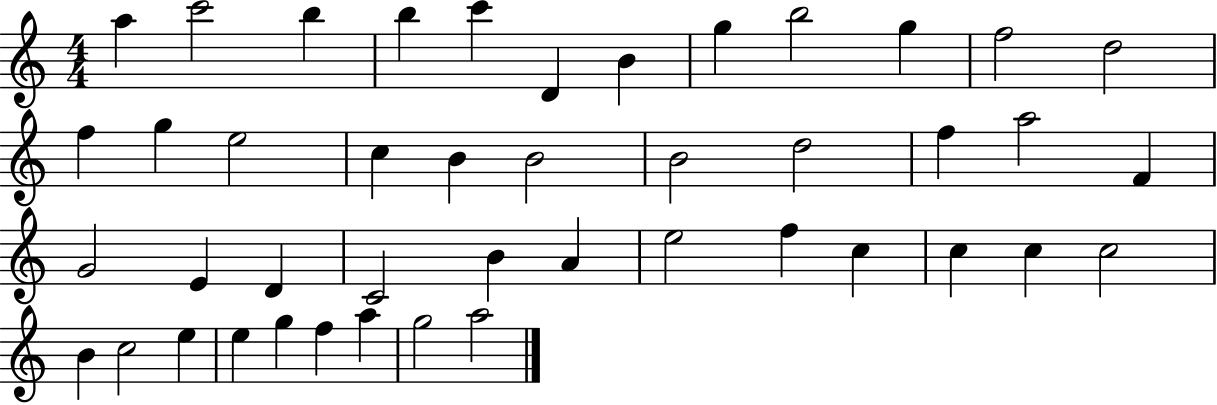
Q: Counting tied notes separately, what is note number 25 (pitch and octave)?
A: E4